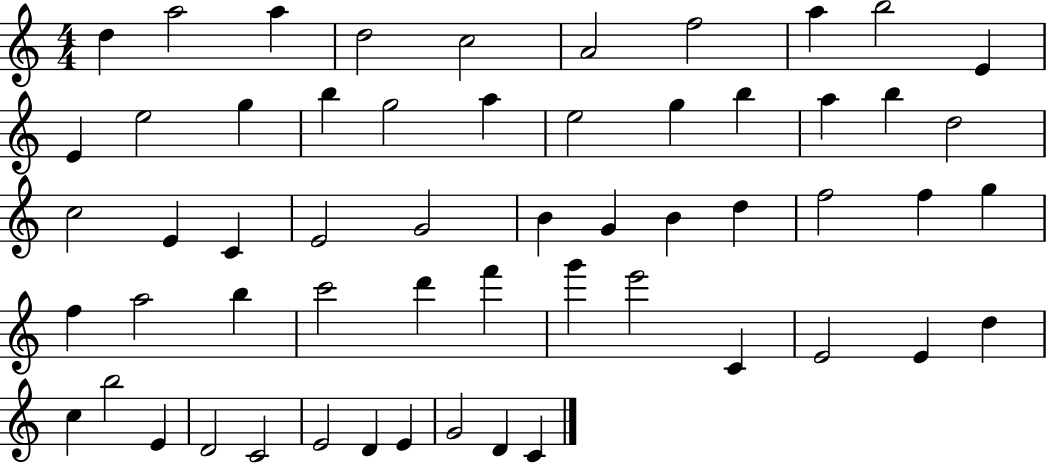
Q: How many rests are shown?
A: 0